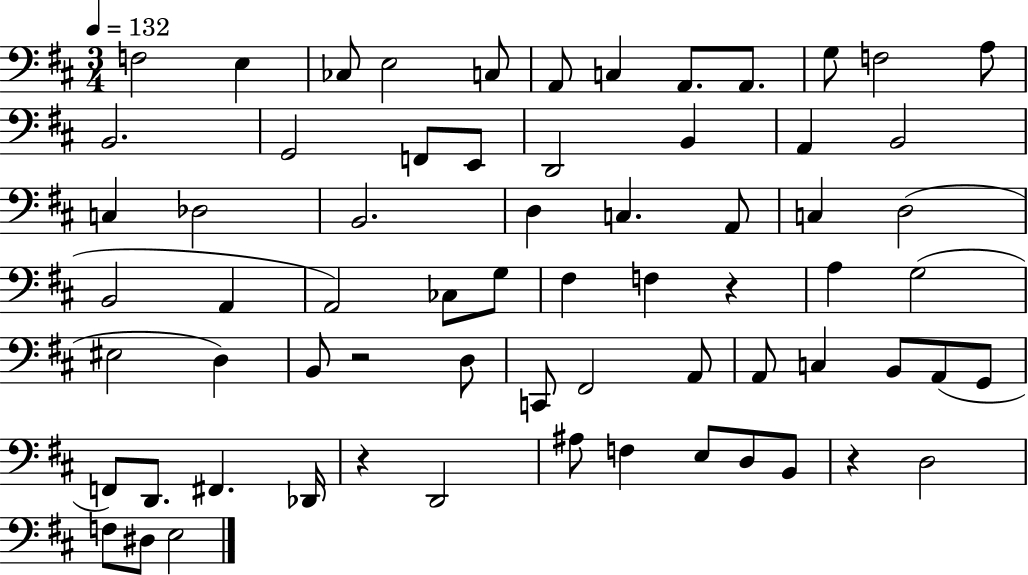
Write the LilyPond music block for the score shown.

{
  \clef bass
  \numericTimeSignature
  \time 3/4
  \key d \major
  \tempo 4 = 132
  f2 e4 | ces8 e2 c8 | a,8 c4 a,8. a,8. | g8 f2 a8 | \break b,2. | g,2 f,8 e,8 | d,2 b,4 | a,4 b,2 | \break c4 des2 | b,2. | d4 c4. a,8 | c4 d2( | \break b,2 a,4 | a,2) ces8 g8 | fis4 f4 r4 | a4 g2( | \break eis2 d4) | b,8 r2 d8 | c,8 fis,2 a,8 | a,8 c4 b,8 a,8( g,8 | \break f,8) d,8. fis,4. des,16 | r4 d,2 | ais8 f4 e8 d8 b,8 | r4 d2 | \break f8 dis8 e2 | \bar "|."
}